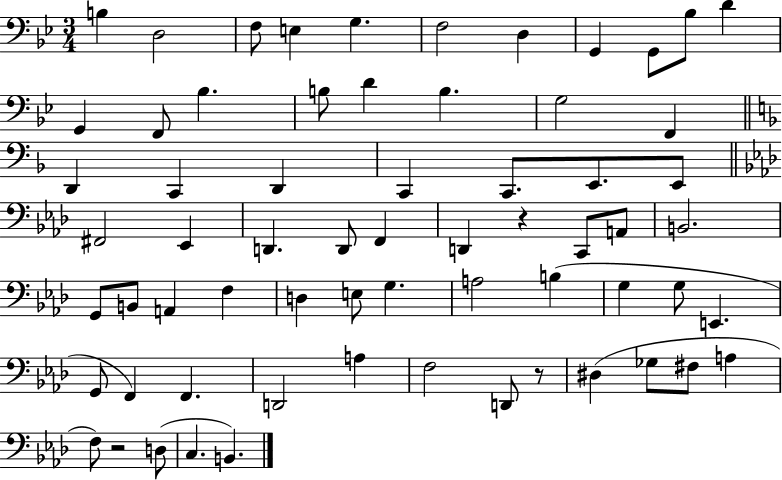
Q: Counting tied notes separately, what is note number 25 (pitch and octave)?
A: E2